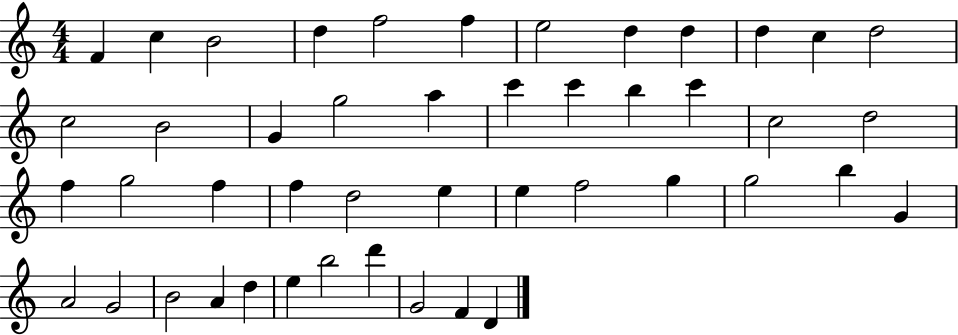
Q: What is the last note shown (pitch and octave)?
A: D4